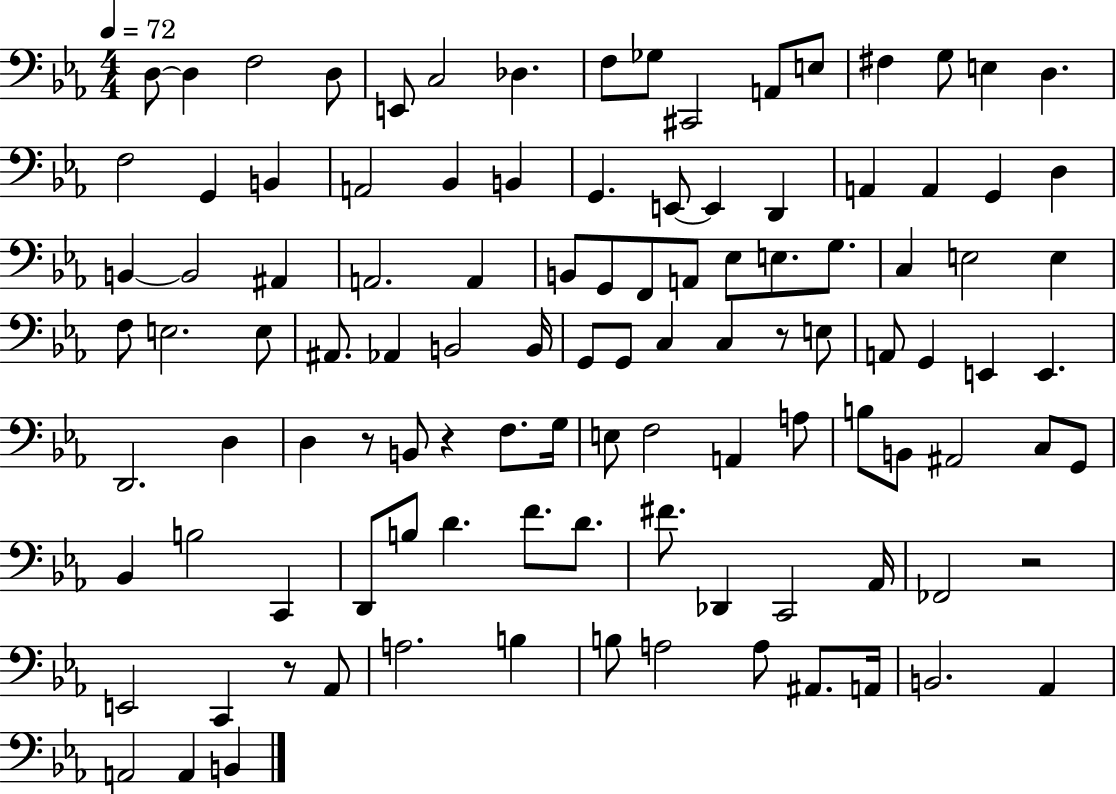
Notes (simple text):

D3/e D3/q F3/h D3/e E2/e C3/h Db3/q. F3/e Gb3/e C#2/h A2/e E3/e F#3/q G3/e E3/q D3/q. F3/h G2/q B2/q A2/h Bb2/q B2/q G2/q. E2/e E2/q D2/q A2/q A2/q G2/q D3/q B2/q B2/h A#2/q A2/h. A2/q B2/e G2/e F2/e A2/e Eb3/e E3/e. G3/e. C3/q E3/h E3/q F3/e E3/h. E3/e A#2/e. Ab2/q B2/h B2/s G2/e G2/e C3/q C3/q R/e E3/e A2/e G2/q E2/q E2/q. D2/h. D3/q D3/q R/e B2/e R/q F3/e. G3/s E3/e F3/h A2/q A3/e B3/e B2/e A#2/h C3/e G2/e Bb2/q B3/h C2/q D2/e B3/e D4/q. F4/e. D4/e. F#4/e. Db2/q C2/h Ab2/s Fb2/h R/h E2/h C2/q R/e Ab2/e A3/h. B3/q B3/e A3/h A3/e A#2/e. A2/s B2/h. Ab2/q A2/h A2/q B2/q